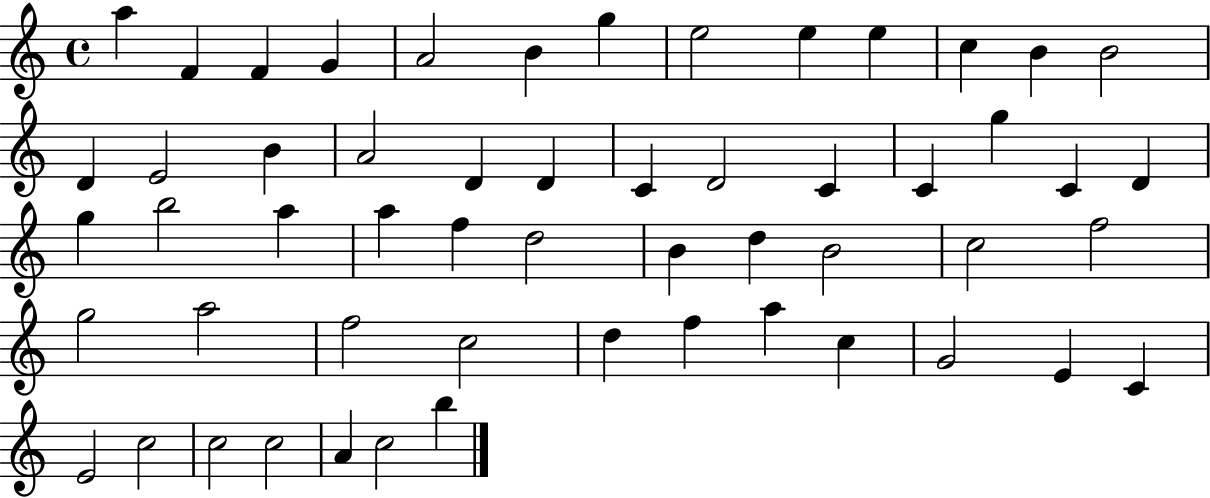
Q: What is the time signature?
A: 4/4